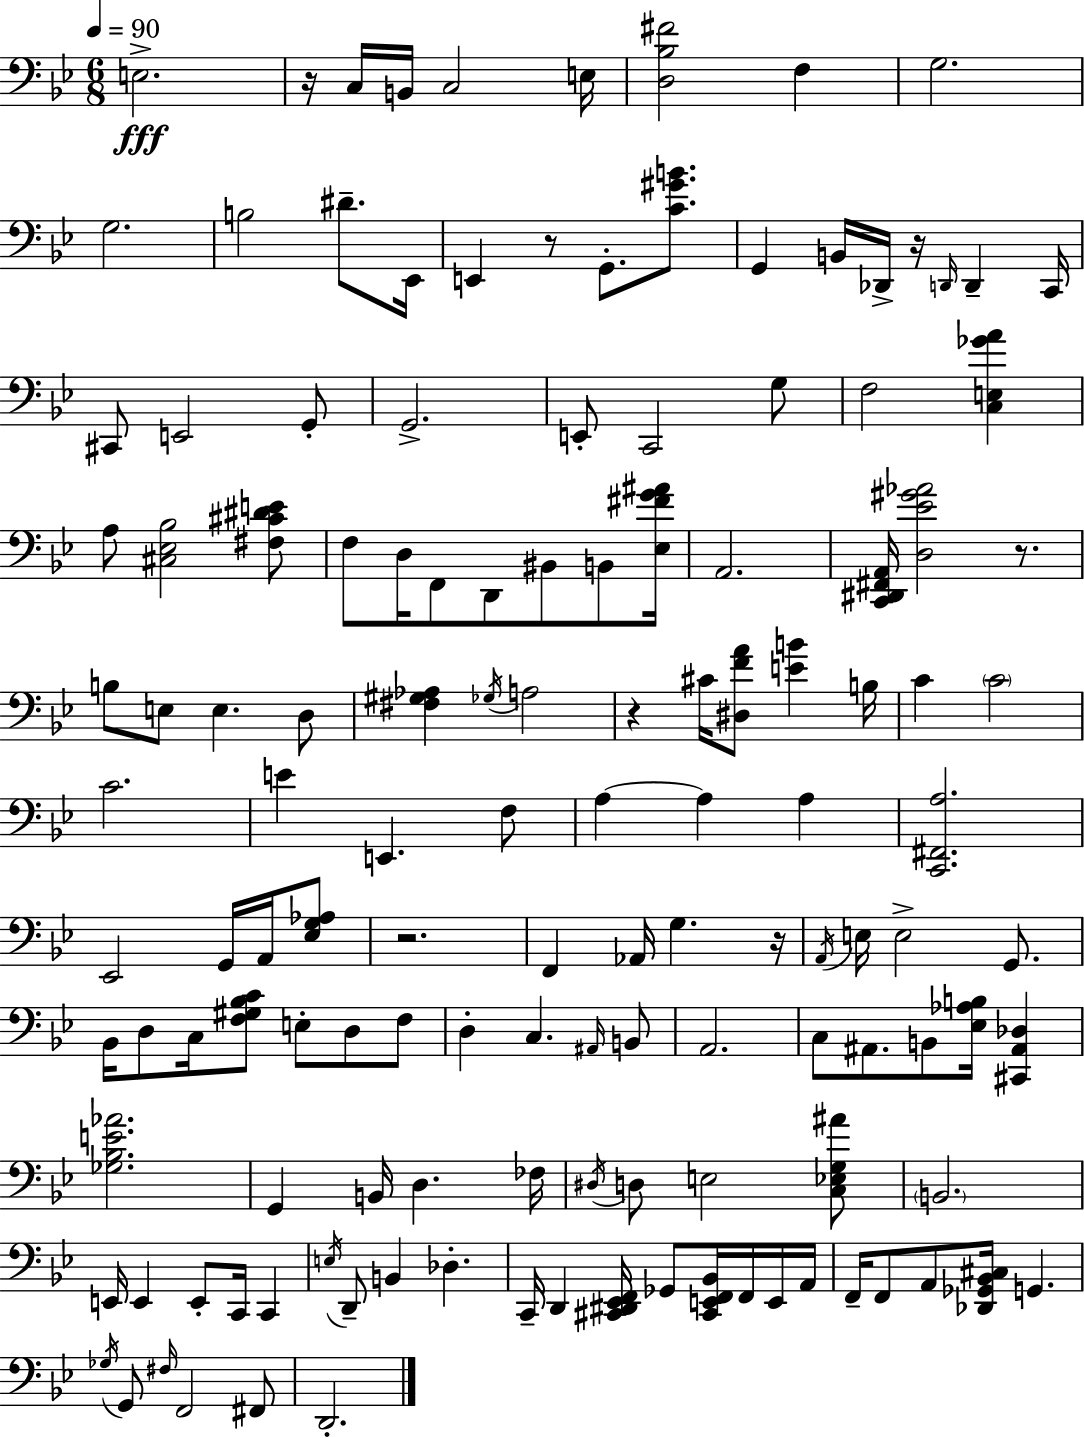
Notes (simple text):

E3/h. R/s C3/s B2/s C3/h E3/s [D3,Bb3,F#4]/h F3/q G3/h. G3/h. B3/h D#4/e. Eb2/s E2/q R/e G2/e. [C4,G#4,B4]/e. G2/q B2/s Db2/s R/s {D2/s} D2/q C2/s C#2/e E2/h G2/e G2/h. E2/e C2/h G3/e F3/h [C3,E3,Gb4,A4]/q A3/e [C#3,Eb3,Bb3]/h [F#3,C#4,D#4,E4]/e F3/e D3/s F2/e D2/e B#2/e B2/e [Eb3,F#4,G4,A#4]/s A2/h. [C2,D#2,F#2,A2]/s [D3,Eb4,G#4,Ab4]/h R/e. B3/e E3/e E3/q. D3/e [F#3,G#3,Ab3]/q {Gb3/s} A3/h R/q C#4/s [D#3,F4,A4]/e [E4,B4]/q B3/s C4/q C4/h C4/h. E4/q E2/q. F3/e A3/q A3/q A3/q [C2,F#2,A3]/h. Eb2/h G2/s A2/s [Eb3,G3,Ab3]/e R/h. F2/q Ab2/s G3/q. R/s {A2/s} E3/s E3/h G2/e. Bb2/s D3/e C3/s [F3,G#3,Bb3,C4]/e E3/e D3/e F3/e D3/q C3/q. {A#2/s} B2/e A2/h. C3/e A#2/e. B2/e [Eb3,Ab3,B3]/s [C#2,A#2,Db3]/q [Gb3,Bb3,E4,Ab4]/h. G2/q B2/s D3/q. Fb3/s {D#3/s} D3/e E3/h [C3,Eb3,G3,A#4]/e B2/h. E2/s E2/q E2/e C2/s C2/q {E3/s} D2/e B2/q Db3/q. C2/s D2/q [C#2,D#2,Eb2,F2]/s Gb2/e [C#2,E2,F2,Bb2]/s F2/s E2/s A2/s F2/s F2/e A2/e [Db2,Gb2,Bb2,C#3]/s G2/q. {Gb3/s} G2/e {F#3/s} F2/h F#2/e D2/h.